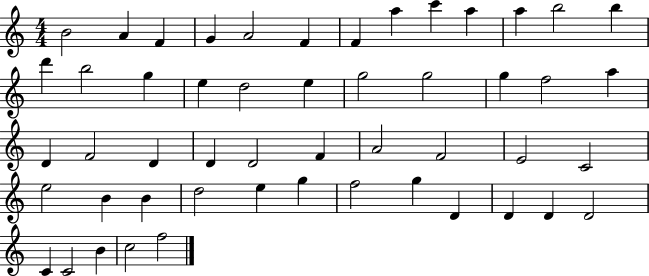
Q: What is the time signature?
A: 4/4